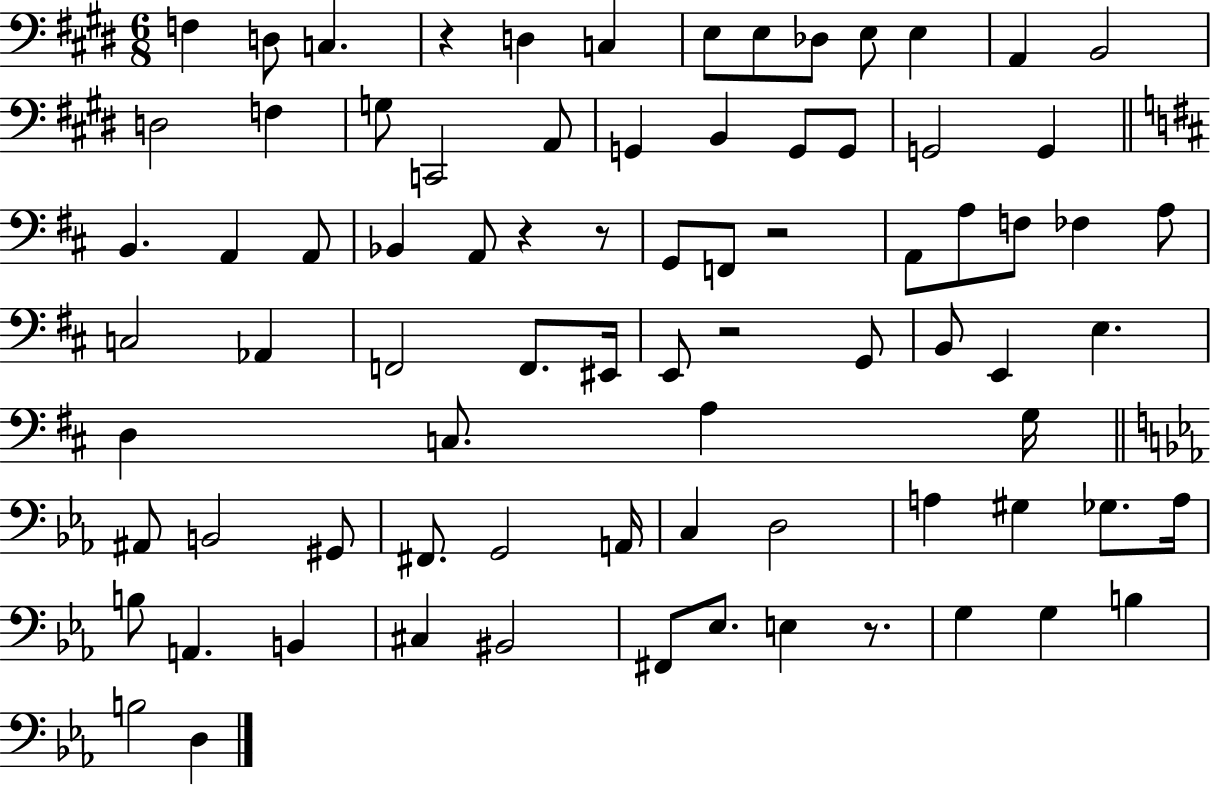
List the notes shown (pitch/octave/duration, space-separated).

F3/q D3/e C3/q. R/q D3/q C3/q E3/e E3/e Db3/e E3/e E3/q A2/q B2/h D3/h F3/q G3/e C2/h A2/e G2/q B2/q G2/e G2/e G2/h G2/q B2/q. A2/q A2/e Bb2/q A2/e R/q R/e G2/e F2/e R/h A2/e A3/e F3/e Fb3/q A3/e C3/h Ab2/q F2/h F2/e. E#2/s E2/e R/h G2/e B2/e E2/q E3/q. D3/q C3/e. A3/q G3/s A#2/e B2/h G#2/e F#2/e. G2/h A2/s C3/q D3/h A3/q G#3/q Gb3/e. A3/s B3/e A2/q. B2/q C#3/q B#2/h F#2/e Eb3/e. E3/q R/e. G3/q G3/q B3/q B3/h D3/q